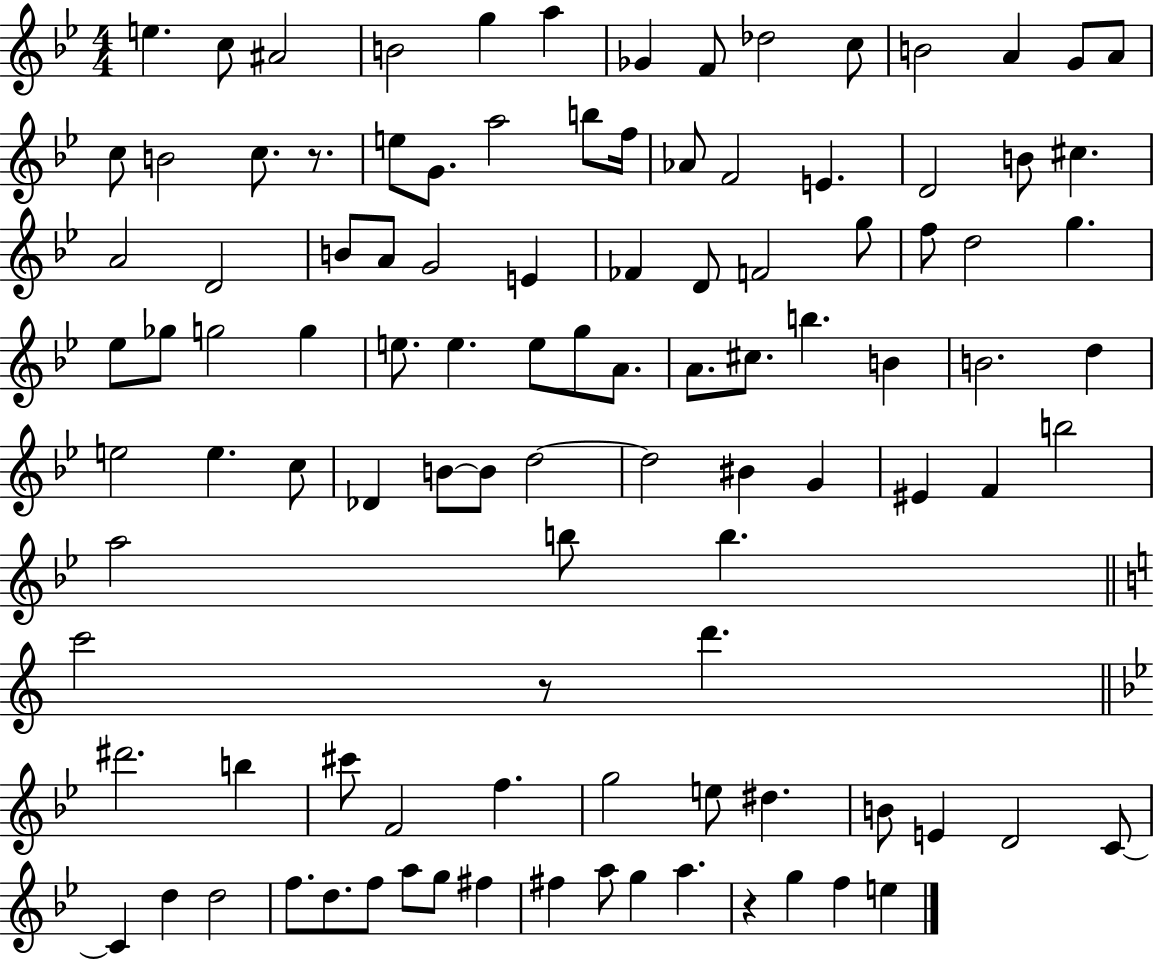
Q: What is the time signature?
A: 4/4